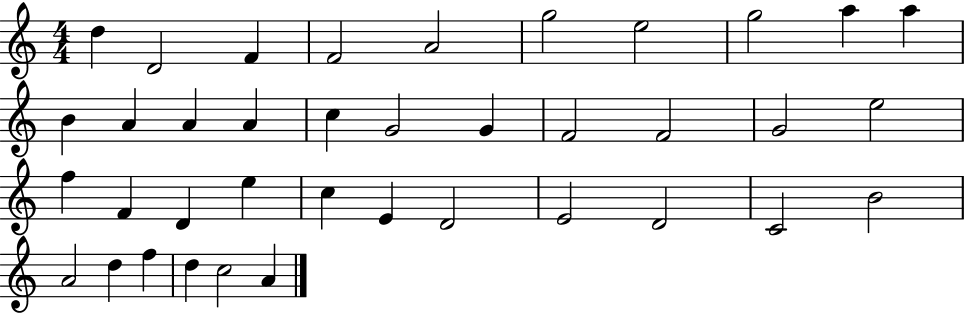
D5/q D4/h F4/q F4/h A4/h G5/h E5/h G5/h A5/q A5/q B4/q A4/q A4/q A4/q C5/q G4/h G4/q F4/h F4/h G4/h E5/h F5/q F4/q D4/q E5/q C5/q E4/q D4/h E4/h D4/h C4/h B4/h A4/h D5/q F5/q D5/q C5/h A4/q